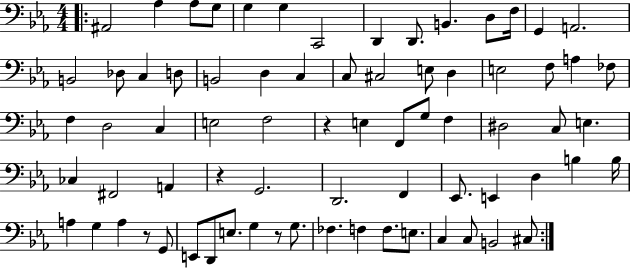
A#2/h Ab3/q Ab3/e G3/e G3/q G3/q C2/h D2/q D2/e. B2/q. D3/e F3/s G2/q A2/h. B2/h Db3/e C3/q D3/e B2/h D3/q C3/q C3/e C#3/h E3/e D3/q E3/h F3/e A3/q Fb3/e F3/q D3/h C3/q E3/h F3/h R/q E3/q F2/e G3/e F3/q D#3/h C3/e E3/q. Cb3/q F#2/h A2/q R/q G2/h. D2/h. F2/q Eb2/e. E2/q D3/q B3/q B3/s A3/q G3/q A3/q R/e G2/e E2/e D2/e E3/e. G3/q R/e G3/e. Fb3/q. F3/q F3/e. E3/e. C3/q C3/e B2/h C#3/e